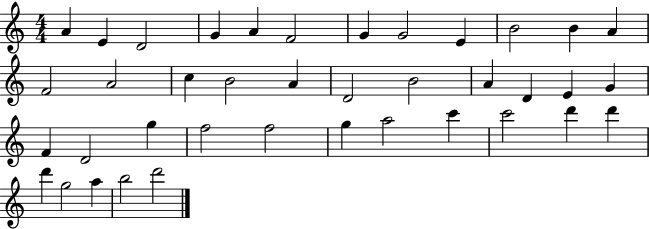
X:1
T:
M:4/4
L:1/8
K:C
A2 E2 D4 | G2 A2 F4 | G2 G4 E2 | B4 B2 A2 |
F4 A4 | c2 B4 A2 | D4 B4 | A2 D2 E2 G2 |
F2 D4 g2 | f4 f4 | g2 a4 c'2 | c'4 d'2 d'2 |
d'2 g4 a2 | b4 d'4 |]